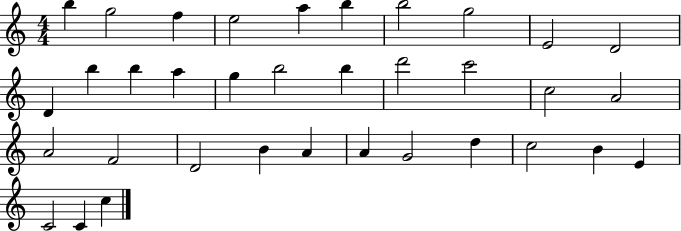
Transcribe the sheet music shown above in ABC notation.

X:1
T:
M:4/4
L:1/8
K:C
b2 g4 f2 | e4 a2 b2 | b4 g4 | E4 D4 |
D2 b2 b2 a2 | g2 b4 b2 | d'4 c'4 | c4 A4 |
A4 F4 | D4 B2 A2 | A2 G4 d2 | c4 B2 E2 |
C4 C2 c2 |]